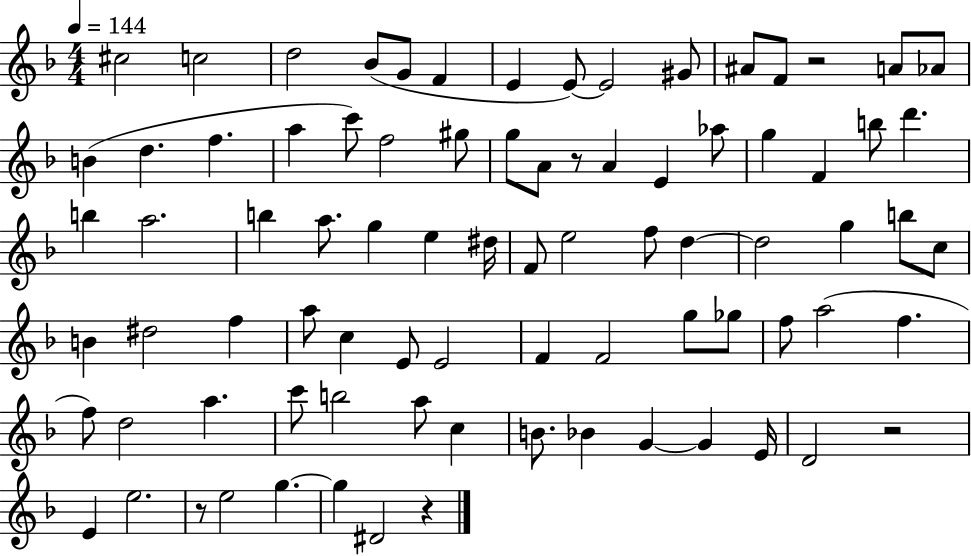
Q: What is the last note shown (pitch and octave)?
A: D#4